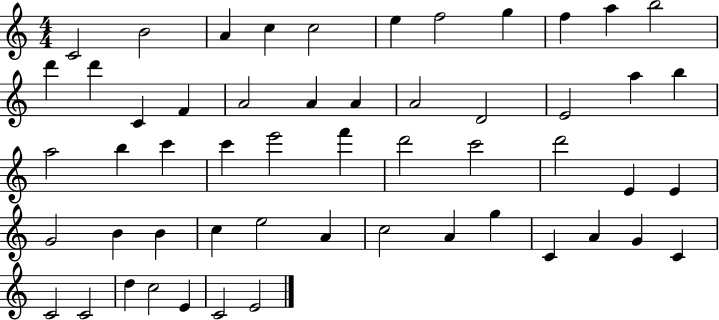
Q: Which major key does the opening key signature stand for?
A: C major